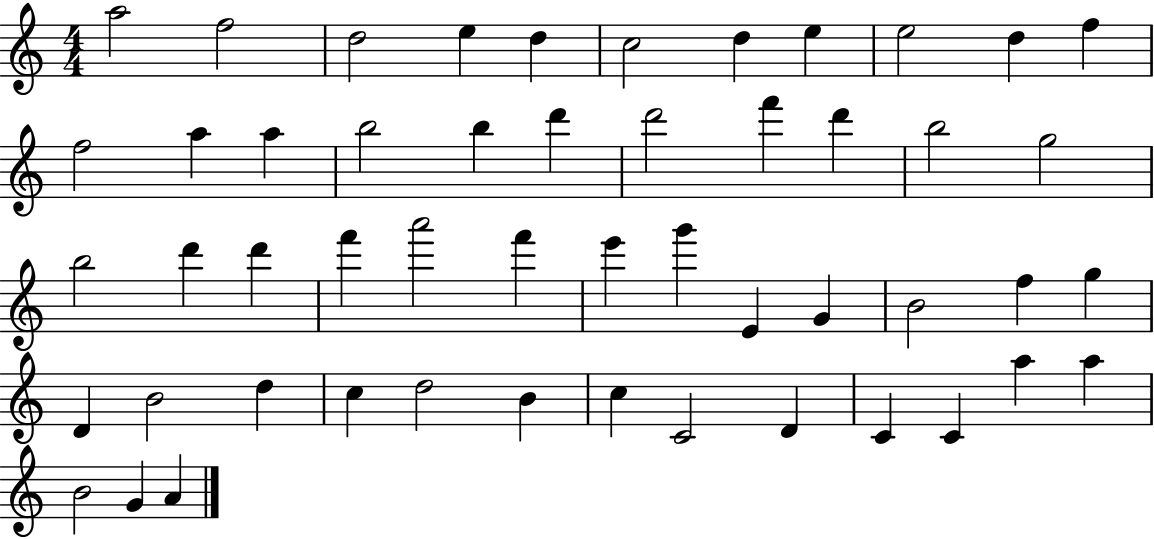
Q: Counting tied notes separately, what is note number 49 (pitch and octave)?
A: B4